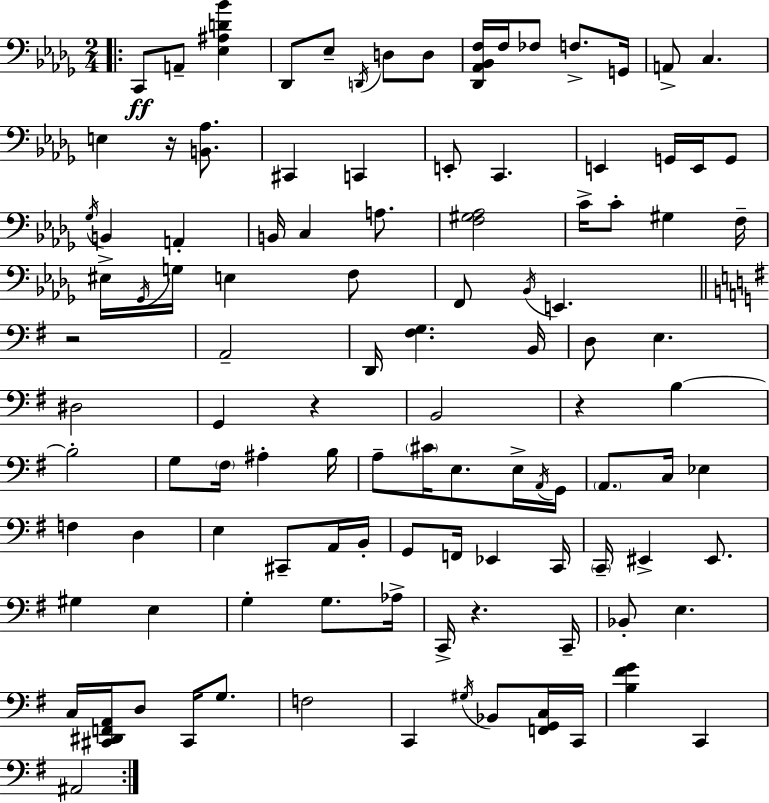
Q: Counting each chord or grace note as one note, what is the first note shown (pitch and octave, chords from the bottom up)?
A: C2